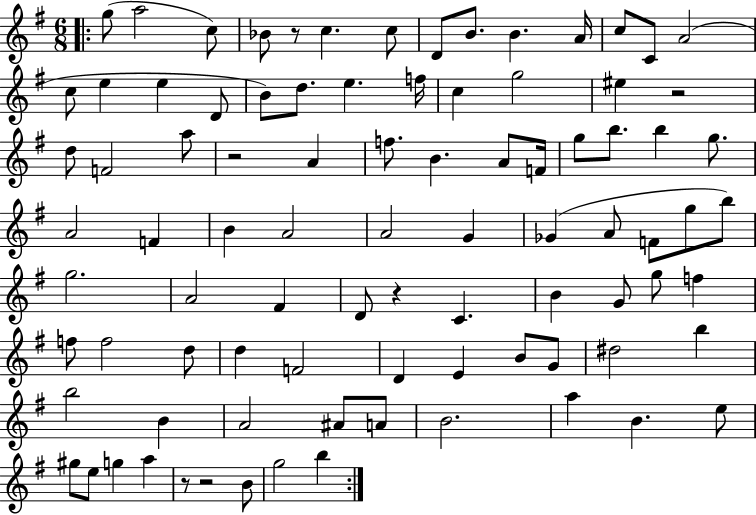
G5/e A5/h C5/e Bb4/e R/e C5/q. C5/e D4/e B4/e. B4/q. A4/s C5/e C4/e A4/h C5/e E5/q E5/q D4/e B4/e D5/e. E5/q. F5/s C5/q G5/h E#5/q R/h D5/e F4/h A5/e R/h A4/q F5/e. B4/q. A4/e F4/s G5/e B5/e. B5/q G5/e. A4/h F4/q B4/q A4/h A4/h G4/q Gb4/q A4/e F4/e G5/e B5/e G5/h. A4/h F#4/q D4/e R/q C4/q. B4/q G4/e G5/e F5/q F5/e F5/h D5/e D5/q F4/h D4/q E4/q B4/e G4/e D#5/h B5/q B5/h B4/q A4/h A#4/e A4/e B4/h. A5/q B4/q. E5/e G#5/e E5/e G5/q A5/q R/e R/h B4/e G5/h B5/q